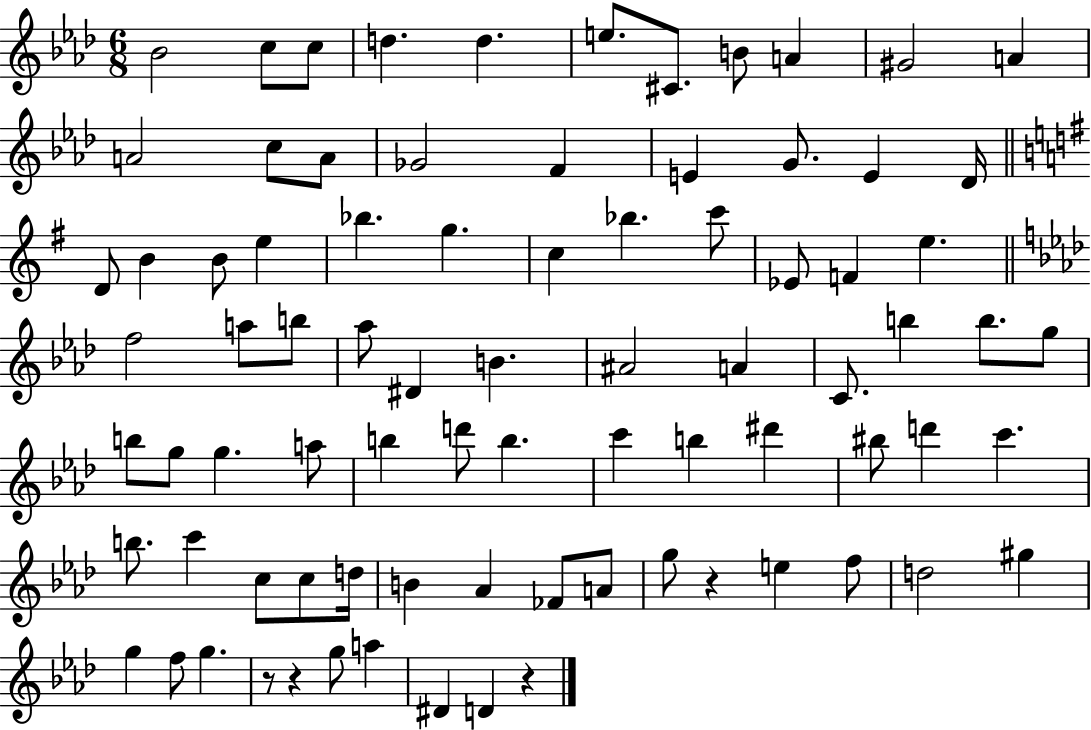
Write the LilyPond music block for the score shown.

{
  \clef treble
  \numericTimeSignature
  \time 6/8
  \key aes \major
  bes'2 c''8 c''8 | d''4. d''4. | e''8. cis'8. b'8 a'4 | gis'2 a'4 | \break a'2 c''8 a'8 | ges'2 f'4 | e'4 g'8. e'4 des'16 | \bar "||" \break \key g \major d'8 b'4 b'8 e''4 | bes''4. g''4. | c''4 bes''4. c'''8 | ees'8 f'4 e''4. | \break \bar "||" \break \key aes \major f''2 a''8 b''8 | aes''8 dis'4 b'4. | ais'2 a'4 | c'8. b''4 b''8. g''8 | \break b''8 g''8 g''4. a''8 | b''4 d'''8 b''4. | c'''4 b''4 dis'''4 | bis''8 d'''4 c'''4. | \break b''8. c'''4 c''8 c''8 d''16 | b'4 aes'4 fes'8 a'8 | g''8 r4 e''4 f''8 | d''2 gis''4 | \break g''4 f''8 g''4. | r8 r4 g''8 a''4 | dis'4 d'4 r4 | \bar "|."
}